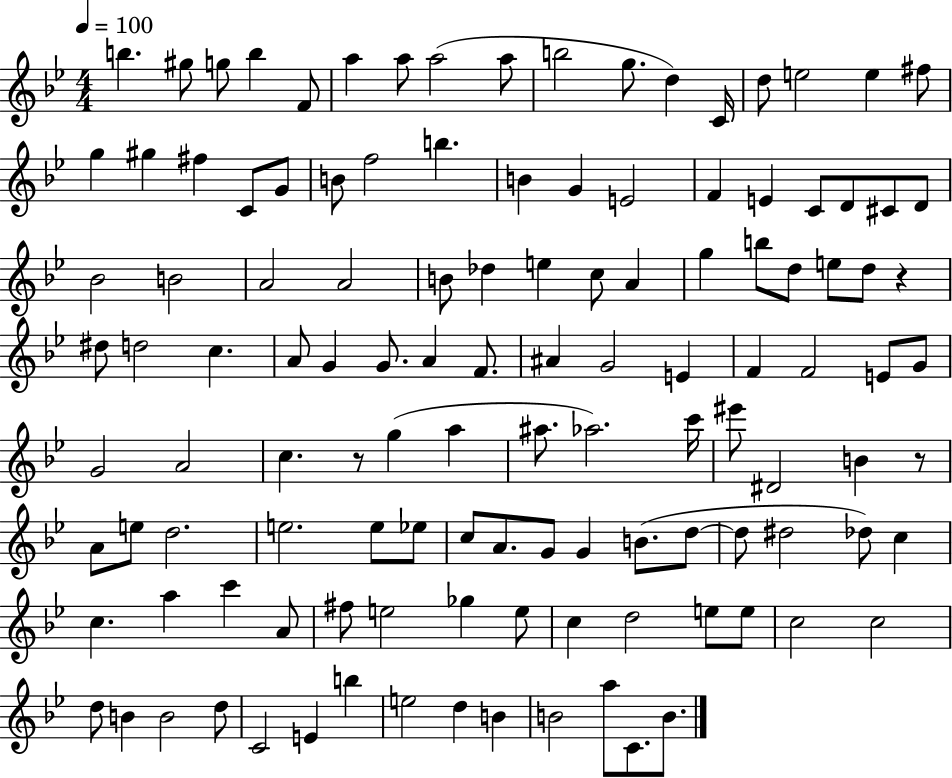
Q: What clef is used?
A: treble